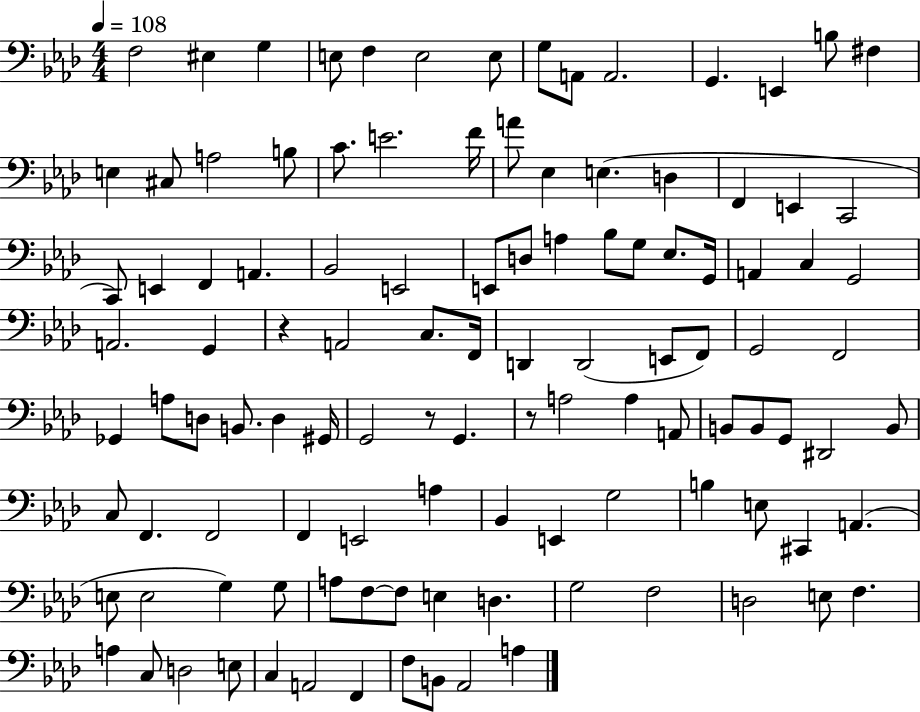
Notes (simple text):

F3/h E#3/q G3/q E3/e F3/q E3/h E3/e G3/e A2/e A2/h. G2/q. E2/q B3/e F#3/q E3/q C#3/e A3/h B3/e C4/e. E4/h. F4/s A4/e Eb3/q E3/q. D3/q F2/q E2/q C2/h C2/e E2/q F2/q A2/q. Bb2/h E2/h E2/e D3/e A3/q Bb3/e G3/e Eb3/e. G2/s A2/q C3/q G2/h A2/h. G2/q R/q A2/h C3/e. F2/s D2/q D2/h E2/e F2/e G2/h F2/h Gb2/q A3/e D3/e B2/e. D3/q G#2/s G2/h R/e G2/q. R/e A3/h A3/q A2/e B2/e B2/e G2/e D#2/h B2/e C3/e F2/q. F2/h F2/q E2/h A3/q Bb2/q E2/q G3/h B3/q E3/e C#2/q A2/q. E3/e E3/h G3/q G3/e A3/e F3/e F3/e E3/q D3/q. G3/h F3/h D3/h E3/e F3/q. A3/q C3/e D3/h E3/e C3/q A2/h F2/q F3/e B2/e Ab2/h A3/q